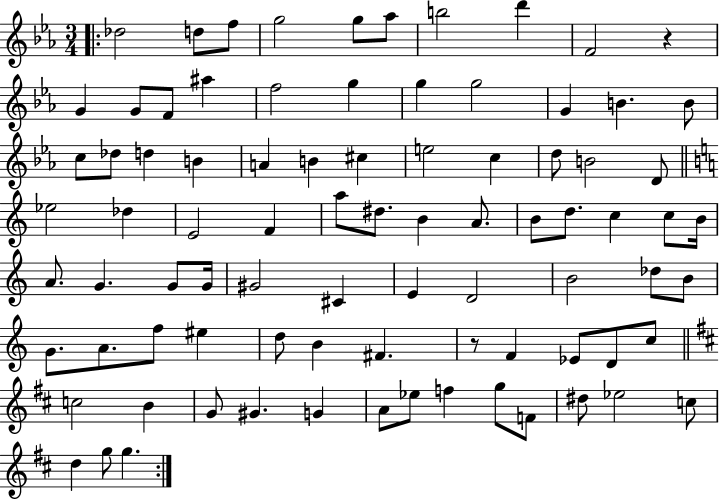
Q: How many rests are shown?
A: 2